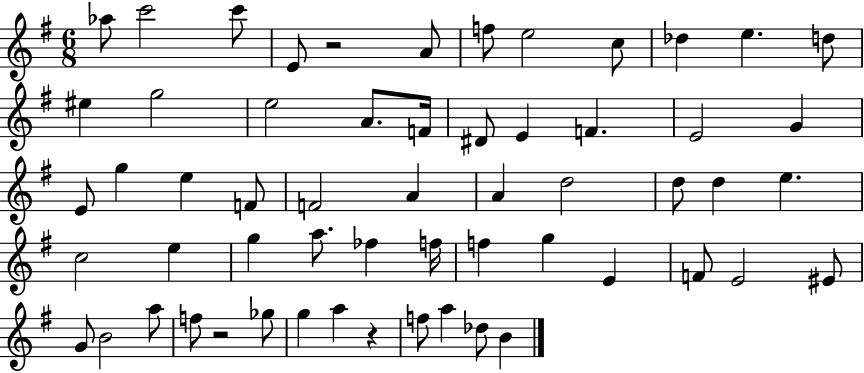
{
  \clef treble
  \numericTimeSignature
  \time 6/8
  \key g \major
  aes''8 c'''2 c'''8 | e'8 r2 a'8 | f''8 e''2 c''8 | des''4 e''4. d''8 | \break eis''4 g''2 | e''2 a'8. f'16 | dis'8 e'4 f'4. | e'2 g'4 | \break e'8 g''4 e''4 f'8 | f'2 a'4 | a'4 d''2 | d''8 d''4 e''4. | \break c''2 e''4 | g''4 a''8. fes''4 f''16 | f''4 g''4 e'4 | f'8 e'2 eis'8 | \break g'8 b'2 a''8 | f''8 r2 ges''8 | g''4 a''4 r4 | f''8 a''4 des''8 b'4 | \break \bar "|."
}